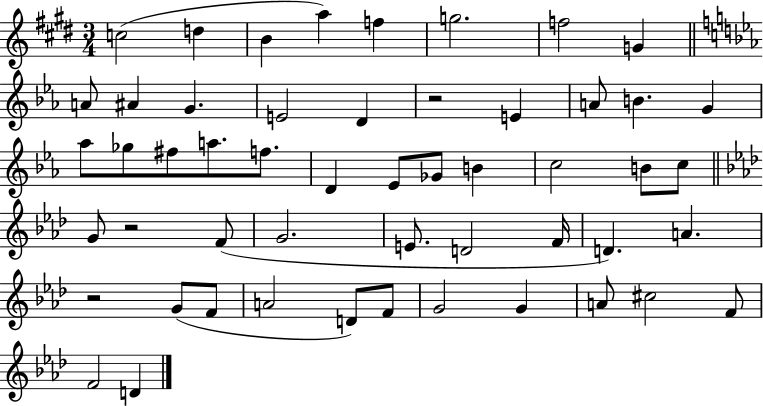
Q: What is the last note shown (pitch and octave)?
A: D4